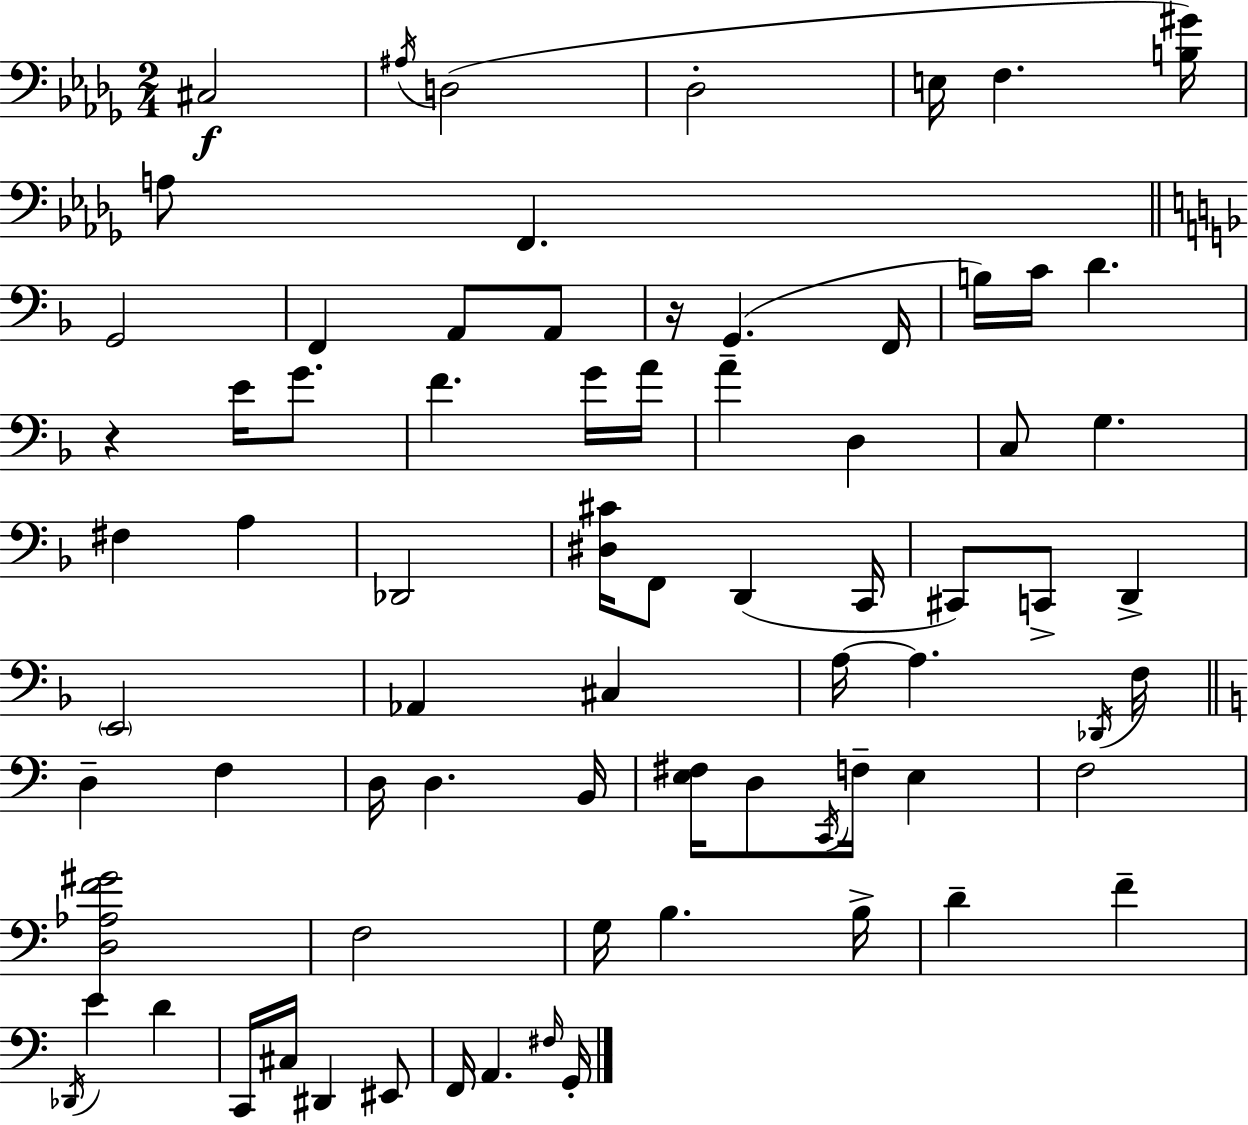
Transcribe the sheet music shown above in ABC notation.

X:1
T:
M:2/4
L:1/8
K:Bbm clef=bass
!f!^C,4 | {/^A,/2} (=D,4 | .D,4 | =E,/2 F,3 [=B,^G]/2) |
=A, F,,3 ||
K:F clef=bass
G,,4 | F,,2 A,, A,, | z/2 (G,,3 F,,/2 | =B,/2) C/2 D3 |
z2 E/2 G3/2 | F3 G/2 A/2 | !tenuto!A2 D,2 | C, G,3 |
^F,2 A,2 | _D,,4 | [^D,^C]/2 F,, (=D,,2 =C,,/2 | ^C,,) !accent!=C,, !accent!D,,2 |
E,,4 | _A,,2 ^C,2 | A,/2- A,3 {/_D,,/2} F,/2 ||
K:Am clef=bass
!tenuto!D,2 F,2 | D,/2 D,3 B,,/2 | [E,^F,]/2 D, {/C,,/2} !tenuto!=F,/2 E,2 | F,4 |
[D,_A,F^G]4 | F,4 | G,/2 B,3 !accent!B,/2 | !tenuto!D2 !tenuto!F2 |
{/_D,,/2} E2 =D2 | C,,/2 ^C,/2 ^D,,2 ^E,, | F,,/2 A,,3 {^F,/2} .G,,/2 |]